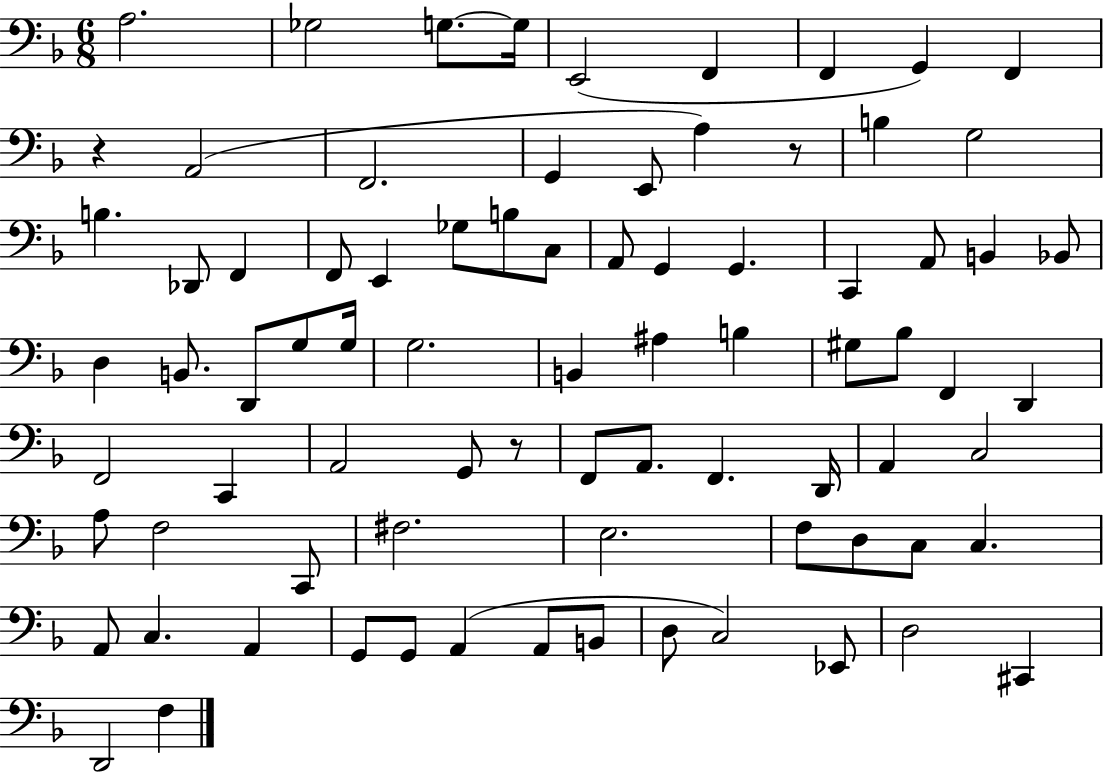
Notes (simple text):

A3/h. Gb3/h G3/e. G3/s E2/h F2/q F2/q G2/q F2/q R/q A2/h F2/h. G2/q E2/e A3/q R/e B3/q G3/h B3/q. Db2/e F2/q F2/e E2/q Gb3/e B3/e C3/e A2/e G2/q G2/q. C2/q A2/e B2/q Bb2/e D3/q B2/e. D2/e G3/e G3/s G3/h. B2/q A#3/q B3/q G#3/e Bb3/e F2/q D2/q F2/h C2/q A2/h G2/e R/e F2/e A2/e. F2/q. D2/s A2/q C3/h A3/e F3/h C2/e F#3/h. E3/h. F3/e D3/e C3/e C3/q. A2/e C3/q. A2/q G2/e G2/e A2/q A2/e B2/e D3/e C3/h Eb2/e D3/h C#2/q D2/h F3/q